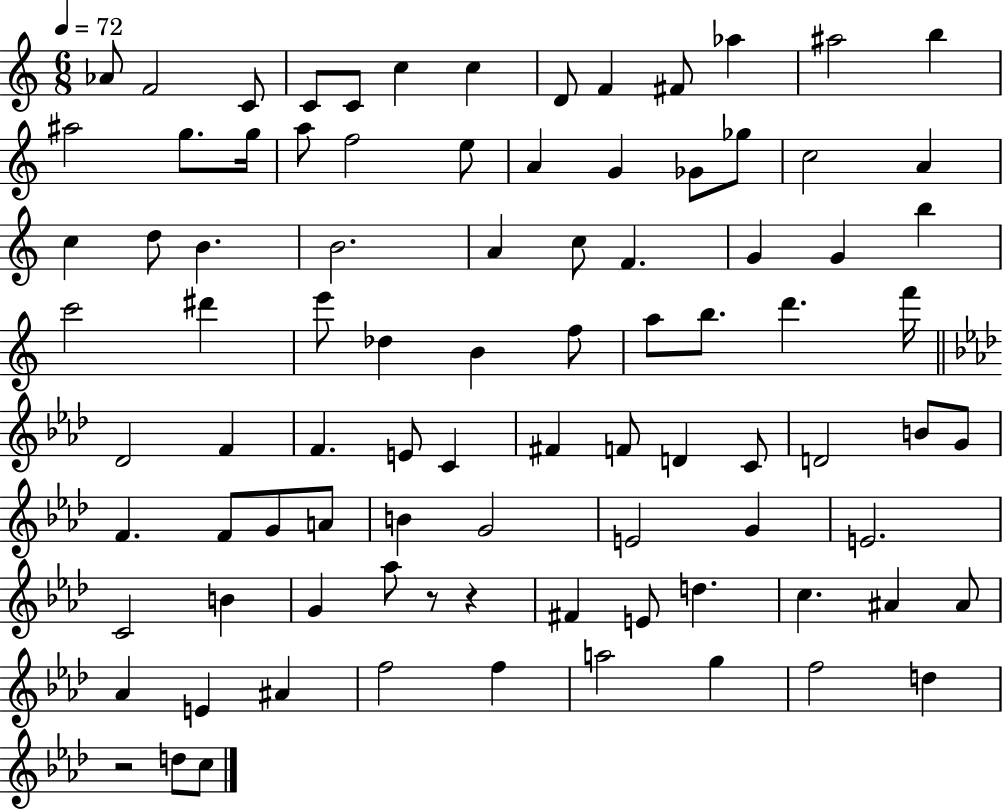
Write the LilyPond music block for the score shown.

{
  \clef treble
  \numericTimeSignature
  \time 6/8
  \key c \major
  \tempo 4 = 72
  aes'8 f'2 c'8 | c'8 c'8 c''4 c''4 | d'8 f'4 fis'8 aes''4 | ais''2 b''4 | \break ais''2 g''8. g''16 | a''8 f''2 e''8 | a'4 g'4 ges'8 ges''8 | c''2 a'4 | \break c''4 d''8 b'4. | b'2. | a'4 c''8 f'4. | g'4 g'4 b''4 | \break c'''2 dis'''4 | e'''8 des''4 b'4 f''8 | a''8 b''8. d'''4. f'''16 | \bar "||" \break \key aes \major des'2 f'4 | f'4. e'8 c'4 | fis'4 f'8 d'4 c'8 | d'2 b'8 g'8 | \break f'4. f'8 g'8 a'8 | b'4 g'2 | e'2 g'4 | e'2. | \break c'2 b'4 | g'4 aes''8 r8 r4 | fis'4 e'8 d''4. | c''4. ais'4 ais'8 | \break aes'4 e'4 ais'4 | f''2 f''4 | a''2 g''4 | f''2 d''4 | \break r2 d''8 c''8 | \bar "|."
}